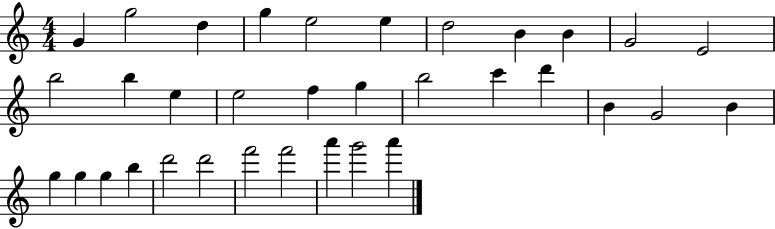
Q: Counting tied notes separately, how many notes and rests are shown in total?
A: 34